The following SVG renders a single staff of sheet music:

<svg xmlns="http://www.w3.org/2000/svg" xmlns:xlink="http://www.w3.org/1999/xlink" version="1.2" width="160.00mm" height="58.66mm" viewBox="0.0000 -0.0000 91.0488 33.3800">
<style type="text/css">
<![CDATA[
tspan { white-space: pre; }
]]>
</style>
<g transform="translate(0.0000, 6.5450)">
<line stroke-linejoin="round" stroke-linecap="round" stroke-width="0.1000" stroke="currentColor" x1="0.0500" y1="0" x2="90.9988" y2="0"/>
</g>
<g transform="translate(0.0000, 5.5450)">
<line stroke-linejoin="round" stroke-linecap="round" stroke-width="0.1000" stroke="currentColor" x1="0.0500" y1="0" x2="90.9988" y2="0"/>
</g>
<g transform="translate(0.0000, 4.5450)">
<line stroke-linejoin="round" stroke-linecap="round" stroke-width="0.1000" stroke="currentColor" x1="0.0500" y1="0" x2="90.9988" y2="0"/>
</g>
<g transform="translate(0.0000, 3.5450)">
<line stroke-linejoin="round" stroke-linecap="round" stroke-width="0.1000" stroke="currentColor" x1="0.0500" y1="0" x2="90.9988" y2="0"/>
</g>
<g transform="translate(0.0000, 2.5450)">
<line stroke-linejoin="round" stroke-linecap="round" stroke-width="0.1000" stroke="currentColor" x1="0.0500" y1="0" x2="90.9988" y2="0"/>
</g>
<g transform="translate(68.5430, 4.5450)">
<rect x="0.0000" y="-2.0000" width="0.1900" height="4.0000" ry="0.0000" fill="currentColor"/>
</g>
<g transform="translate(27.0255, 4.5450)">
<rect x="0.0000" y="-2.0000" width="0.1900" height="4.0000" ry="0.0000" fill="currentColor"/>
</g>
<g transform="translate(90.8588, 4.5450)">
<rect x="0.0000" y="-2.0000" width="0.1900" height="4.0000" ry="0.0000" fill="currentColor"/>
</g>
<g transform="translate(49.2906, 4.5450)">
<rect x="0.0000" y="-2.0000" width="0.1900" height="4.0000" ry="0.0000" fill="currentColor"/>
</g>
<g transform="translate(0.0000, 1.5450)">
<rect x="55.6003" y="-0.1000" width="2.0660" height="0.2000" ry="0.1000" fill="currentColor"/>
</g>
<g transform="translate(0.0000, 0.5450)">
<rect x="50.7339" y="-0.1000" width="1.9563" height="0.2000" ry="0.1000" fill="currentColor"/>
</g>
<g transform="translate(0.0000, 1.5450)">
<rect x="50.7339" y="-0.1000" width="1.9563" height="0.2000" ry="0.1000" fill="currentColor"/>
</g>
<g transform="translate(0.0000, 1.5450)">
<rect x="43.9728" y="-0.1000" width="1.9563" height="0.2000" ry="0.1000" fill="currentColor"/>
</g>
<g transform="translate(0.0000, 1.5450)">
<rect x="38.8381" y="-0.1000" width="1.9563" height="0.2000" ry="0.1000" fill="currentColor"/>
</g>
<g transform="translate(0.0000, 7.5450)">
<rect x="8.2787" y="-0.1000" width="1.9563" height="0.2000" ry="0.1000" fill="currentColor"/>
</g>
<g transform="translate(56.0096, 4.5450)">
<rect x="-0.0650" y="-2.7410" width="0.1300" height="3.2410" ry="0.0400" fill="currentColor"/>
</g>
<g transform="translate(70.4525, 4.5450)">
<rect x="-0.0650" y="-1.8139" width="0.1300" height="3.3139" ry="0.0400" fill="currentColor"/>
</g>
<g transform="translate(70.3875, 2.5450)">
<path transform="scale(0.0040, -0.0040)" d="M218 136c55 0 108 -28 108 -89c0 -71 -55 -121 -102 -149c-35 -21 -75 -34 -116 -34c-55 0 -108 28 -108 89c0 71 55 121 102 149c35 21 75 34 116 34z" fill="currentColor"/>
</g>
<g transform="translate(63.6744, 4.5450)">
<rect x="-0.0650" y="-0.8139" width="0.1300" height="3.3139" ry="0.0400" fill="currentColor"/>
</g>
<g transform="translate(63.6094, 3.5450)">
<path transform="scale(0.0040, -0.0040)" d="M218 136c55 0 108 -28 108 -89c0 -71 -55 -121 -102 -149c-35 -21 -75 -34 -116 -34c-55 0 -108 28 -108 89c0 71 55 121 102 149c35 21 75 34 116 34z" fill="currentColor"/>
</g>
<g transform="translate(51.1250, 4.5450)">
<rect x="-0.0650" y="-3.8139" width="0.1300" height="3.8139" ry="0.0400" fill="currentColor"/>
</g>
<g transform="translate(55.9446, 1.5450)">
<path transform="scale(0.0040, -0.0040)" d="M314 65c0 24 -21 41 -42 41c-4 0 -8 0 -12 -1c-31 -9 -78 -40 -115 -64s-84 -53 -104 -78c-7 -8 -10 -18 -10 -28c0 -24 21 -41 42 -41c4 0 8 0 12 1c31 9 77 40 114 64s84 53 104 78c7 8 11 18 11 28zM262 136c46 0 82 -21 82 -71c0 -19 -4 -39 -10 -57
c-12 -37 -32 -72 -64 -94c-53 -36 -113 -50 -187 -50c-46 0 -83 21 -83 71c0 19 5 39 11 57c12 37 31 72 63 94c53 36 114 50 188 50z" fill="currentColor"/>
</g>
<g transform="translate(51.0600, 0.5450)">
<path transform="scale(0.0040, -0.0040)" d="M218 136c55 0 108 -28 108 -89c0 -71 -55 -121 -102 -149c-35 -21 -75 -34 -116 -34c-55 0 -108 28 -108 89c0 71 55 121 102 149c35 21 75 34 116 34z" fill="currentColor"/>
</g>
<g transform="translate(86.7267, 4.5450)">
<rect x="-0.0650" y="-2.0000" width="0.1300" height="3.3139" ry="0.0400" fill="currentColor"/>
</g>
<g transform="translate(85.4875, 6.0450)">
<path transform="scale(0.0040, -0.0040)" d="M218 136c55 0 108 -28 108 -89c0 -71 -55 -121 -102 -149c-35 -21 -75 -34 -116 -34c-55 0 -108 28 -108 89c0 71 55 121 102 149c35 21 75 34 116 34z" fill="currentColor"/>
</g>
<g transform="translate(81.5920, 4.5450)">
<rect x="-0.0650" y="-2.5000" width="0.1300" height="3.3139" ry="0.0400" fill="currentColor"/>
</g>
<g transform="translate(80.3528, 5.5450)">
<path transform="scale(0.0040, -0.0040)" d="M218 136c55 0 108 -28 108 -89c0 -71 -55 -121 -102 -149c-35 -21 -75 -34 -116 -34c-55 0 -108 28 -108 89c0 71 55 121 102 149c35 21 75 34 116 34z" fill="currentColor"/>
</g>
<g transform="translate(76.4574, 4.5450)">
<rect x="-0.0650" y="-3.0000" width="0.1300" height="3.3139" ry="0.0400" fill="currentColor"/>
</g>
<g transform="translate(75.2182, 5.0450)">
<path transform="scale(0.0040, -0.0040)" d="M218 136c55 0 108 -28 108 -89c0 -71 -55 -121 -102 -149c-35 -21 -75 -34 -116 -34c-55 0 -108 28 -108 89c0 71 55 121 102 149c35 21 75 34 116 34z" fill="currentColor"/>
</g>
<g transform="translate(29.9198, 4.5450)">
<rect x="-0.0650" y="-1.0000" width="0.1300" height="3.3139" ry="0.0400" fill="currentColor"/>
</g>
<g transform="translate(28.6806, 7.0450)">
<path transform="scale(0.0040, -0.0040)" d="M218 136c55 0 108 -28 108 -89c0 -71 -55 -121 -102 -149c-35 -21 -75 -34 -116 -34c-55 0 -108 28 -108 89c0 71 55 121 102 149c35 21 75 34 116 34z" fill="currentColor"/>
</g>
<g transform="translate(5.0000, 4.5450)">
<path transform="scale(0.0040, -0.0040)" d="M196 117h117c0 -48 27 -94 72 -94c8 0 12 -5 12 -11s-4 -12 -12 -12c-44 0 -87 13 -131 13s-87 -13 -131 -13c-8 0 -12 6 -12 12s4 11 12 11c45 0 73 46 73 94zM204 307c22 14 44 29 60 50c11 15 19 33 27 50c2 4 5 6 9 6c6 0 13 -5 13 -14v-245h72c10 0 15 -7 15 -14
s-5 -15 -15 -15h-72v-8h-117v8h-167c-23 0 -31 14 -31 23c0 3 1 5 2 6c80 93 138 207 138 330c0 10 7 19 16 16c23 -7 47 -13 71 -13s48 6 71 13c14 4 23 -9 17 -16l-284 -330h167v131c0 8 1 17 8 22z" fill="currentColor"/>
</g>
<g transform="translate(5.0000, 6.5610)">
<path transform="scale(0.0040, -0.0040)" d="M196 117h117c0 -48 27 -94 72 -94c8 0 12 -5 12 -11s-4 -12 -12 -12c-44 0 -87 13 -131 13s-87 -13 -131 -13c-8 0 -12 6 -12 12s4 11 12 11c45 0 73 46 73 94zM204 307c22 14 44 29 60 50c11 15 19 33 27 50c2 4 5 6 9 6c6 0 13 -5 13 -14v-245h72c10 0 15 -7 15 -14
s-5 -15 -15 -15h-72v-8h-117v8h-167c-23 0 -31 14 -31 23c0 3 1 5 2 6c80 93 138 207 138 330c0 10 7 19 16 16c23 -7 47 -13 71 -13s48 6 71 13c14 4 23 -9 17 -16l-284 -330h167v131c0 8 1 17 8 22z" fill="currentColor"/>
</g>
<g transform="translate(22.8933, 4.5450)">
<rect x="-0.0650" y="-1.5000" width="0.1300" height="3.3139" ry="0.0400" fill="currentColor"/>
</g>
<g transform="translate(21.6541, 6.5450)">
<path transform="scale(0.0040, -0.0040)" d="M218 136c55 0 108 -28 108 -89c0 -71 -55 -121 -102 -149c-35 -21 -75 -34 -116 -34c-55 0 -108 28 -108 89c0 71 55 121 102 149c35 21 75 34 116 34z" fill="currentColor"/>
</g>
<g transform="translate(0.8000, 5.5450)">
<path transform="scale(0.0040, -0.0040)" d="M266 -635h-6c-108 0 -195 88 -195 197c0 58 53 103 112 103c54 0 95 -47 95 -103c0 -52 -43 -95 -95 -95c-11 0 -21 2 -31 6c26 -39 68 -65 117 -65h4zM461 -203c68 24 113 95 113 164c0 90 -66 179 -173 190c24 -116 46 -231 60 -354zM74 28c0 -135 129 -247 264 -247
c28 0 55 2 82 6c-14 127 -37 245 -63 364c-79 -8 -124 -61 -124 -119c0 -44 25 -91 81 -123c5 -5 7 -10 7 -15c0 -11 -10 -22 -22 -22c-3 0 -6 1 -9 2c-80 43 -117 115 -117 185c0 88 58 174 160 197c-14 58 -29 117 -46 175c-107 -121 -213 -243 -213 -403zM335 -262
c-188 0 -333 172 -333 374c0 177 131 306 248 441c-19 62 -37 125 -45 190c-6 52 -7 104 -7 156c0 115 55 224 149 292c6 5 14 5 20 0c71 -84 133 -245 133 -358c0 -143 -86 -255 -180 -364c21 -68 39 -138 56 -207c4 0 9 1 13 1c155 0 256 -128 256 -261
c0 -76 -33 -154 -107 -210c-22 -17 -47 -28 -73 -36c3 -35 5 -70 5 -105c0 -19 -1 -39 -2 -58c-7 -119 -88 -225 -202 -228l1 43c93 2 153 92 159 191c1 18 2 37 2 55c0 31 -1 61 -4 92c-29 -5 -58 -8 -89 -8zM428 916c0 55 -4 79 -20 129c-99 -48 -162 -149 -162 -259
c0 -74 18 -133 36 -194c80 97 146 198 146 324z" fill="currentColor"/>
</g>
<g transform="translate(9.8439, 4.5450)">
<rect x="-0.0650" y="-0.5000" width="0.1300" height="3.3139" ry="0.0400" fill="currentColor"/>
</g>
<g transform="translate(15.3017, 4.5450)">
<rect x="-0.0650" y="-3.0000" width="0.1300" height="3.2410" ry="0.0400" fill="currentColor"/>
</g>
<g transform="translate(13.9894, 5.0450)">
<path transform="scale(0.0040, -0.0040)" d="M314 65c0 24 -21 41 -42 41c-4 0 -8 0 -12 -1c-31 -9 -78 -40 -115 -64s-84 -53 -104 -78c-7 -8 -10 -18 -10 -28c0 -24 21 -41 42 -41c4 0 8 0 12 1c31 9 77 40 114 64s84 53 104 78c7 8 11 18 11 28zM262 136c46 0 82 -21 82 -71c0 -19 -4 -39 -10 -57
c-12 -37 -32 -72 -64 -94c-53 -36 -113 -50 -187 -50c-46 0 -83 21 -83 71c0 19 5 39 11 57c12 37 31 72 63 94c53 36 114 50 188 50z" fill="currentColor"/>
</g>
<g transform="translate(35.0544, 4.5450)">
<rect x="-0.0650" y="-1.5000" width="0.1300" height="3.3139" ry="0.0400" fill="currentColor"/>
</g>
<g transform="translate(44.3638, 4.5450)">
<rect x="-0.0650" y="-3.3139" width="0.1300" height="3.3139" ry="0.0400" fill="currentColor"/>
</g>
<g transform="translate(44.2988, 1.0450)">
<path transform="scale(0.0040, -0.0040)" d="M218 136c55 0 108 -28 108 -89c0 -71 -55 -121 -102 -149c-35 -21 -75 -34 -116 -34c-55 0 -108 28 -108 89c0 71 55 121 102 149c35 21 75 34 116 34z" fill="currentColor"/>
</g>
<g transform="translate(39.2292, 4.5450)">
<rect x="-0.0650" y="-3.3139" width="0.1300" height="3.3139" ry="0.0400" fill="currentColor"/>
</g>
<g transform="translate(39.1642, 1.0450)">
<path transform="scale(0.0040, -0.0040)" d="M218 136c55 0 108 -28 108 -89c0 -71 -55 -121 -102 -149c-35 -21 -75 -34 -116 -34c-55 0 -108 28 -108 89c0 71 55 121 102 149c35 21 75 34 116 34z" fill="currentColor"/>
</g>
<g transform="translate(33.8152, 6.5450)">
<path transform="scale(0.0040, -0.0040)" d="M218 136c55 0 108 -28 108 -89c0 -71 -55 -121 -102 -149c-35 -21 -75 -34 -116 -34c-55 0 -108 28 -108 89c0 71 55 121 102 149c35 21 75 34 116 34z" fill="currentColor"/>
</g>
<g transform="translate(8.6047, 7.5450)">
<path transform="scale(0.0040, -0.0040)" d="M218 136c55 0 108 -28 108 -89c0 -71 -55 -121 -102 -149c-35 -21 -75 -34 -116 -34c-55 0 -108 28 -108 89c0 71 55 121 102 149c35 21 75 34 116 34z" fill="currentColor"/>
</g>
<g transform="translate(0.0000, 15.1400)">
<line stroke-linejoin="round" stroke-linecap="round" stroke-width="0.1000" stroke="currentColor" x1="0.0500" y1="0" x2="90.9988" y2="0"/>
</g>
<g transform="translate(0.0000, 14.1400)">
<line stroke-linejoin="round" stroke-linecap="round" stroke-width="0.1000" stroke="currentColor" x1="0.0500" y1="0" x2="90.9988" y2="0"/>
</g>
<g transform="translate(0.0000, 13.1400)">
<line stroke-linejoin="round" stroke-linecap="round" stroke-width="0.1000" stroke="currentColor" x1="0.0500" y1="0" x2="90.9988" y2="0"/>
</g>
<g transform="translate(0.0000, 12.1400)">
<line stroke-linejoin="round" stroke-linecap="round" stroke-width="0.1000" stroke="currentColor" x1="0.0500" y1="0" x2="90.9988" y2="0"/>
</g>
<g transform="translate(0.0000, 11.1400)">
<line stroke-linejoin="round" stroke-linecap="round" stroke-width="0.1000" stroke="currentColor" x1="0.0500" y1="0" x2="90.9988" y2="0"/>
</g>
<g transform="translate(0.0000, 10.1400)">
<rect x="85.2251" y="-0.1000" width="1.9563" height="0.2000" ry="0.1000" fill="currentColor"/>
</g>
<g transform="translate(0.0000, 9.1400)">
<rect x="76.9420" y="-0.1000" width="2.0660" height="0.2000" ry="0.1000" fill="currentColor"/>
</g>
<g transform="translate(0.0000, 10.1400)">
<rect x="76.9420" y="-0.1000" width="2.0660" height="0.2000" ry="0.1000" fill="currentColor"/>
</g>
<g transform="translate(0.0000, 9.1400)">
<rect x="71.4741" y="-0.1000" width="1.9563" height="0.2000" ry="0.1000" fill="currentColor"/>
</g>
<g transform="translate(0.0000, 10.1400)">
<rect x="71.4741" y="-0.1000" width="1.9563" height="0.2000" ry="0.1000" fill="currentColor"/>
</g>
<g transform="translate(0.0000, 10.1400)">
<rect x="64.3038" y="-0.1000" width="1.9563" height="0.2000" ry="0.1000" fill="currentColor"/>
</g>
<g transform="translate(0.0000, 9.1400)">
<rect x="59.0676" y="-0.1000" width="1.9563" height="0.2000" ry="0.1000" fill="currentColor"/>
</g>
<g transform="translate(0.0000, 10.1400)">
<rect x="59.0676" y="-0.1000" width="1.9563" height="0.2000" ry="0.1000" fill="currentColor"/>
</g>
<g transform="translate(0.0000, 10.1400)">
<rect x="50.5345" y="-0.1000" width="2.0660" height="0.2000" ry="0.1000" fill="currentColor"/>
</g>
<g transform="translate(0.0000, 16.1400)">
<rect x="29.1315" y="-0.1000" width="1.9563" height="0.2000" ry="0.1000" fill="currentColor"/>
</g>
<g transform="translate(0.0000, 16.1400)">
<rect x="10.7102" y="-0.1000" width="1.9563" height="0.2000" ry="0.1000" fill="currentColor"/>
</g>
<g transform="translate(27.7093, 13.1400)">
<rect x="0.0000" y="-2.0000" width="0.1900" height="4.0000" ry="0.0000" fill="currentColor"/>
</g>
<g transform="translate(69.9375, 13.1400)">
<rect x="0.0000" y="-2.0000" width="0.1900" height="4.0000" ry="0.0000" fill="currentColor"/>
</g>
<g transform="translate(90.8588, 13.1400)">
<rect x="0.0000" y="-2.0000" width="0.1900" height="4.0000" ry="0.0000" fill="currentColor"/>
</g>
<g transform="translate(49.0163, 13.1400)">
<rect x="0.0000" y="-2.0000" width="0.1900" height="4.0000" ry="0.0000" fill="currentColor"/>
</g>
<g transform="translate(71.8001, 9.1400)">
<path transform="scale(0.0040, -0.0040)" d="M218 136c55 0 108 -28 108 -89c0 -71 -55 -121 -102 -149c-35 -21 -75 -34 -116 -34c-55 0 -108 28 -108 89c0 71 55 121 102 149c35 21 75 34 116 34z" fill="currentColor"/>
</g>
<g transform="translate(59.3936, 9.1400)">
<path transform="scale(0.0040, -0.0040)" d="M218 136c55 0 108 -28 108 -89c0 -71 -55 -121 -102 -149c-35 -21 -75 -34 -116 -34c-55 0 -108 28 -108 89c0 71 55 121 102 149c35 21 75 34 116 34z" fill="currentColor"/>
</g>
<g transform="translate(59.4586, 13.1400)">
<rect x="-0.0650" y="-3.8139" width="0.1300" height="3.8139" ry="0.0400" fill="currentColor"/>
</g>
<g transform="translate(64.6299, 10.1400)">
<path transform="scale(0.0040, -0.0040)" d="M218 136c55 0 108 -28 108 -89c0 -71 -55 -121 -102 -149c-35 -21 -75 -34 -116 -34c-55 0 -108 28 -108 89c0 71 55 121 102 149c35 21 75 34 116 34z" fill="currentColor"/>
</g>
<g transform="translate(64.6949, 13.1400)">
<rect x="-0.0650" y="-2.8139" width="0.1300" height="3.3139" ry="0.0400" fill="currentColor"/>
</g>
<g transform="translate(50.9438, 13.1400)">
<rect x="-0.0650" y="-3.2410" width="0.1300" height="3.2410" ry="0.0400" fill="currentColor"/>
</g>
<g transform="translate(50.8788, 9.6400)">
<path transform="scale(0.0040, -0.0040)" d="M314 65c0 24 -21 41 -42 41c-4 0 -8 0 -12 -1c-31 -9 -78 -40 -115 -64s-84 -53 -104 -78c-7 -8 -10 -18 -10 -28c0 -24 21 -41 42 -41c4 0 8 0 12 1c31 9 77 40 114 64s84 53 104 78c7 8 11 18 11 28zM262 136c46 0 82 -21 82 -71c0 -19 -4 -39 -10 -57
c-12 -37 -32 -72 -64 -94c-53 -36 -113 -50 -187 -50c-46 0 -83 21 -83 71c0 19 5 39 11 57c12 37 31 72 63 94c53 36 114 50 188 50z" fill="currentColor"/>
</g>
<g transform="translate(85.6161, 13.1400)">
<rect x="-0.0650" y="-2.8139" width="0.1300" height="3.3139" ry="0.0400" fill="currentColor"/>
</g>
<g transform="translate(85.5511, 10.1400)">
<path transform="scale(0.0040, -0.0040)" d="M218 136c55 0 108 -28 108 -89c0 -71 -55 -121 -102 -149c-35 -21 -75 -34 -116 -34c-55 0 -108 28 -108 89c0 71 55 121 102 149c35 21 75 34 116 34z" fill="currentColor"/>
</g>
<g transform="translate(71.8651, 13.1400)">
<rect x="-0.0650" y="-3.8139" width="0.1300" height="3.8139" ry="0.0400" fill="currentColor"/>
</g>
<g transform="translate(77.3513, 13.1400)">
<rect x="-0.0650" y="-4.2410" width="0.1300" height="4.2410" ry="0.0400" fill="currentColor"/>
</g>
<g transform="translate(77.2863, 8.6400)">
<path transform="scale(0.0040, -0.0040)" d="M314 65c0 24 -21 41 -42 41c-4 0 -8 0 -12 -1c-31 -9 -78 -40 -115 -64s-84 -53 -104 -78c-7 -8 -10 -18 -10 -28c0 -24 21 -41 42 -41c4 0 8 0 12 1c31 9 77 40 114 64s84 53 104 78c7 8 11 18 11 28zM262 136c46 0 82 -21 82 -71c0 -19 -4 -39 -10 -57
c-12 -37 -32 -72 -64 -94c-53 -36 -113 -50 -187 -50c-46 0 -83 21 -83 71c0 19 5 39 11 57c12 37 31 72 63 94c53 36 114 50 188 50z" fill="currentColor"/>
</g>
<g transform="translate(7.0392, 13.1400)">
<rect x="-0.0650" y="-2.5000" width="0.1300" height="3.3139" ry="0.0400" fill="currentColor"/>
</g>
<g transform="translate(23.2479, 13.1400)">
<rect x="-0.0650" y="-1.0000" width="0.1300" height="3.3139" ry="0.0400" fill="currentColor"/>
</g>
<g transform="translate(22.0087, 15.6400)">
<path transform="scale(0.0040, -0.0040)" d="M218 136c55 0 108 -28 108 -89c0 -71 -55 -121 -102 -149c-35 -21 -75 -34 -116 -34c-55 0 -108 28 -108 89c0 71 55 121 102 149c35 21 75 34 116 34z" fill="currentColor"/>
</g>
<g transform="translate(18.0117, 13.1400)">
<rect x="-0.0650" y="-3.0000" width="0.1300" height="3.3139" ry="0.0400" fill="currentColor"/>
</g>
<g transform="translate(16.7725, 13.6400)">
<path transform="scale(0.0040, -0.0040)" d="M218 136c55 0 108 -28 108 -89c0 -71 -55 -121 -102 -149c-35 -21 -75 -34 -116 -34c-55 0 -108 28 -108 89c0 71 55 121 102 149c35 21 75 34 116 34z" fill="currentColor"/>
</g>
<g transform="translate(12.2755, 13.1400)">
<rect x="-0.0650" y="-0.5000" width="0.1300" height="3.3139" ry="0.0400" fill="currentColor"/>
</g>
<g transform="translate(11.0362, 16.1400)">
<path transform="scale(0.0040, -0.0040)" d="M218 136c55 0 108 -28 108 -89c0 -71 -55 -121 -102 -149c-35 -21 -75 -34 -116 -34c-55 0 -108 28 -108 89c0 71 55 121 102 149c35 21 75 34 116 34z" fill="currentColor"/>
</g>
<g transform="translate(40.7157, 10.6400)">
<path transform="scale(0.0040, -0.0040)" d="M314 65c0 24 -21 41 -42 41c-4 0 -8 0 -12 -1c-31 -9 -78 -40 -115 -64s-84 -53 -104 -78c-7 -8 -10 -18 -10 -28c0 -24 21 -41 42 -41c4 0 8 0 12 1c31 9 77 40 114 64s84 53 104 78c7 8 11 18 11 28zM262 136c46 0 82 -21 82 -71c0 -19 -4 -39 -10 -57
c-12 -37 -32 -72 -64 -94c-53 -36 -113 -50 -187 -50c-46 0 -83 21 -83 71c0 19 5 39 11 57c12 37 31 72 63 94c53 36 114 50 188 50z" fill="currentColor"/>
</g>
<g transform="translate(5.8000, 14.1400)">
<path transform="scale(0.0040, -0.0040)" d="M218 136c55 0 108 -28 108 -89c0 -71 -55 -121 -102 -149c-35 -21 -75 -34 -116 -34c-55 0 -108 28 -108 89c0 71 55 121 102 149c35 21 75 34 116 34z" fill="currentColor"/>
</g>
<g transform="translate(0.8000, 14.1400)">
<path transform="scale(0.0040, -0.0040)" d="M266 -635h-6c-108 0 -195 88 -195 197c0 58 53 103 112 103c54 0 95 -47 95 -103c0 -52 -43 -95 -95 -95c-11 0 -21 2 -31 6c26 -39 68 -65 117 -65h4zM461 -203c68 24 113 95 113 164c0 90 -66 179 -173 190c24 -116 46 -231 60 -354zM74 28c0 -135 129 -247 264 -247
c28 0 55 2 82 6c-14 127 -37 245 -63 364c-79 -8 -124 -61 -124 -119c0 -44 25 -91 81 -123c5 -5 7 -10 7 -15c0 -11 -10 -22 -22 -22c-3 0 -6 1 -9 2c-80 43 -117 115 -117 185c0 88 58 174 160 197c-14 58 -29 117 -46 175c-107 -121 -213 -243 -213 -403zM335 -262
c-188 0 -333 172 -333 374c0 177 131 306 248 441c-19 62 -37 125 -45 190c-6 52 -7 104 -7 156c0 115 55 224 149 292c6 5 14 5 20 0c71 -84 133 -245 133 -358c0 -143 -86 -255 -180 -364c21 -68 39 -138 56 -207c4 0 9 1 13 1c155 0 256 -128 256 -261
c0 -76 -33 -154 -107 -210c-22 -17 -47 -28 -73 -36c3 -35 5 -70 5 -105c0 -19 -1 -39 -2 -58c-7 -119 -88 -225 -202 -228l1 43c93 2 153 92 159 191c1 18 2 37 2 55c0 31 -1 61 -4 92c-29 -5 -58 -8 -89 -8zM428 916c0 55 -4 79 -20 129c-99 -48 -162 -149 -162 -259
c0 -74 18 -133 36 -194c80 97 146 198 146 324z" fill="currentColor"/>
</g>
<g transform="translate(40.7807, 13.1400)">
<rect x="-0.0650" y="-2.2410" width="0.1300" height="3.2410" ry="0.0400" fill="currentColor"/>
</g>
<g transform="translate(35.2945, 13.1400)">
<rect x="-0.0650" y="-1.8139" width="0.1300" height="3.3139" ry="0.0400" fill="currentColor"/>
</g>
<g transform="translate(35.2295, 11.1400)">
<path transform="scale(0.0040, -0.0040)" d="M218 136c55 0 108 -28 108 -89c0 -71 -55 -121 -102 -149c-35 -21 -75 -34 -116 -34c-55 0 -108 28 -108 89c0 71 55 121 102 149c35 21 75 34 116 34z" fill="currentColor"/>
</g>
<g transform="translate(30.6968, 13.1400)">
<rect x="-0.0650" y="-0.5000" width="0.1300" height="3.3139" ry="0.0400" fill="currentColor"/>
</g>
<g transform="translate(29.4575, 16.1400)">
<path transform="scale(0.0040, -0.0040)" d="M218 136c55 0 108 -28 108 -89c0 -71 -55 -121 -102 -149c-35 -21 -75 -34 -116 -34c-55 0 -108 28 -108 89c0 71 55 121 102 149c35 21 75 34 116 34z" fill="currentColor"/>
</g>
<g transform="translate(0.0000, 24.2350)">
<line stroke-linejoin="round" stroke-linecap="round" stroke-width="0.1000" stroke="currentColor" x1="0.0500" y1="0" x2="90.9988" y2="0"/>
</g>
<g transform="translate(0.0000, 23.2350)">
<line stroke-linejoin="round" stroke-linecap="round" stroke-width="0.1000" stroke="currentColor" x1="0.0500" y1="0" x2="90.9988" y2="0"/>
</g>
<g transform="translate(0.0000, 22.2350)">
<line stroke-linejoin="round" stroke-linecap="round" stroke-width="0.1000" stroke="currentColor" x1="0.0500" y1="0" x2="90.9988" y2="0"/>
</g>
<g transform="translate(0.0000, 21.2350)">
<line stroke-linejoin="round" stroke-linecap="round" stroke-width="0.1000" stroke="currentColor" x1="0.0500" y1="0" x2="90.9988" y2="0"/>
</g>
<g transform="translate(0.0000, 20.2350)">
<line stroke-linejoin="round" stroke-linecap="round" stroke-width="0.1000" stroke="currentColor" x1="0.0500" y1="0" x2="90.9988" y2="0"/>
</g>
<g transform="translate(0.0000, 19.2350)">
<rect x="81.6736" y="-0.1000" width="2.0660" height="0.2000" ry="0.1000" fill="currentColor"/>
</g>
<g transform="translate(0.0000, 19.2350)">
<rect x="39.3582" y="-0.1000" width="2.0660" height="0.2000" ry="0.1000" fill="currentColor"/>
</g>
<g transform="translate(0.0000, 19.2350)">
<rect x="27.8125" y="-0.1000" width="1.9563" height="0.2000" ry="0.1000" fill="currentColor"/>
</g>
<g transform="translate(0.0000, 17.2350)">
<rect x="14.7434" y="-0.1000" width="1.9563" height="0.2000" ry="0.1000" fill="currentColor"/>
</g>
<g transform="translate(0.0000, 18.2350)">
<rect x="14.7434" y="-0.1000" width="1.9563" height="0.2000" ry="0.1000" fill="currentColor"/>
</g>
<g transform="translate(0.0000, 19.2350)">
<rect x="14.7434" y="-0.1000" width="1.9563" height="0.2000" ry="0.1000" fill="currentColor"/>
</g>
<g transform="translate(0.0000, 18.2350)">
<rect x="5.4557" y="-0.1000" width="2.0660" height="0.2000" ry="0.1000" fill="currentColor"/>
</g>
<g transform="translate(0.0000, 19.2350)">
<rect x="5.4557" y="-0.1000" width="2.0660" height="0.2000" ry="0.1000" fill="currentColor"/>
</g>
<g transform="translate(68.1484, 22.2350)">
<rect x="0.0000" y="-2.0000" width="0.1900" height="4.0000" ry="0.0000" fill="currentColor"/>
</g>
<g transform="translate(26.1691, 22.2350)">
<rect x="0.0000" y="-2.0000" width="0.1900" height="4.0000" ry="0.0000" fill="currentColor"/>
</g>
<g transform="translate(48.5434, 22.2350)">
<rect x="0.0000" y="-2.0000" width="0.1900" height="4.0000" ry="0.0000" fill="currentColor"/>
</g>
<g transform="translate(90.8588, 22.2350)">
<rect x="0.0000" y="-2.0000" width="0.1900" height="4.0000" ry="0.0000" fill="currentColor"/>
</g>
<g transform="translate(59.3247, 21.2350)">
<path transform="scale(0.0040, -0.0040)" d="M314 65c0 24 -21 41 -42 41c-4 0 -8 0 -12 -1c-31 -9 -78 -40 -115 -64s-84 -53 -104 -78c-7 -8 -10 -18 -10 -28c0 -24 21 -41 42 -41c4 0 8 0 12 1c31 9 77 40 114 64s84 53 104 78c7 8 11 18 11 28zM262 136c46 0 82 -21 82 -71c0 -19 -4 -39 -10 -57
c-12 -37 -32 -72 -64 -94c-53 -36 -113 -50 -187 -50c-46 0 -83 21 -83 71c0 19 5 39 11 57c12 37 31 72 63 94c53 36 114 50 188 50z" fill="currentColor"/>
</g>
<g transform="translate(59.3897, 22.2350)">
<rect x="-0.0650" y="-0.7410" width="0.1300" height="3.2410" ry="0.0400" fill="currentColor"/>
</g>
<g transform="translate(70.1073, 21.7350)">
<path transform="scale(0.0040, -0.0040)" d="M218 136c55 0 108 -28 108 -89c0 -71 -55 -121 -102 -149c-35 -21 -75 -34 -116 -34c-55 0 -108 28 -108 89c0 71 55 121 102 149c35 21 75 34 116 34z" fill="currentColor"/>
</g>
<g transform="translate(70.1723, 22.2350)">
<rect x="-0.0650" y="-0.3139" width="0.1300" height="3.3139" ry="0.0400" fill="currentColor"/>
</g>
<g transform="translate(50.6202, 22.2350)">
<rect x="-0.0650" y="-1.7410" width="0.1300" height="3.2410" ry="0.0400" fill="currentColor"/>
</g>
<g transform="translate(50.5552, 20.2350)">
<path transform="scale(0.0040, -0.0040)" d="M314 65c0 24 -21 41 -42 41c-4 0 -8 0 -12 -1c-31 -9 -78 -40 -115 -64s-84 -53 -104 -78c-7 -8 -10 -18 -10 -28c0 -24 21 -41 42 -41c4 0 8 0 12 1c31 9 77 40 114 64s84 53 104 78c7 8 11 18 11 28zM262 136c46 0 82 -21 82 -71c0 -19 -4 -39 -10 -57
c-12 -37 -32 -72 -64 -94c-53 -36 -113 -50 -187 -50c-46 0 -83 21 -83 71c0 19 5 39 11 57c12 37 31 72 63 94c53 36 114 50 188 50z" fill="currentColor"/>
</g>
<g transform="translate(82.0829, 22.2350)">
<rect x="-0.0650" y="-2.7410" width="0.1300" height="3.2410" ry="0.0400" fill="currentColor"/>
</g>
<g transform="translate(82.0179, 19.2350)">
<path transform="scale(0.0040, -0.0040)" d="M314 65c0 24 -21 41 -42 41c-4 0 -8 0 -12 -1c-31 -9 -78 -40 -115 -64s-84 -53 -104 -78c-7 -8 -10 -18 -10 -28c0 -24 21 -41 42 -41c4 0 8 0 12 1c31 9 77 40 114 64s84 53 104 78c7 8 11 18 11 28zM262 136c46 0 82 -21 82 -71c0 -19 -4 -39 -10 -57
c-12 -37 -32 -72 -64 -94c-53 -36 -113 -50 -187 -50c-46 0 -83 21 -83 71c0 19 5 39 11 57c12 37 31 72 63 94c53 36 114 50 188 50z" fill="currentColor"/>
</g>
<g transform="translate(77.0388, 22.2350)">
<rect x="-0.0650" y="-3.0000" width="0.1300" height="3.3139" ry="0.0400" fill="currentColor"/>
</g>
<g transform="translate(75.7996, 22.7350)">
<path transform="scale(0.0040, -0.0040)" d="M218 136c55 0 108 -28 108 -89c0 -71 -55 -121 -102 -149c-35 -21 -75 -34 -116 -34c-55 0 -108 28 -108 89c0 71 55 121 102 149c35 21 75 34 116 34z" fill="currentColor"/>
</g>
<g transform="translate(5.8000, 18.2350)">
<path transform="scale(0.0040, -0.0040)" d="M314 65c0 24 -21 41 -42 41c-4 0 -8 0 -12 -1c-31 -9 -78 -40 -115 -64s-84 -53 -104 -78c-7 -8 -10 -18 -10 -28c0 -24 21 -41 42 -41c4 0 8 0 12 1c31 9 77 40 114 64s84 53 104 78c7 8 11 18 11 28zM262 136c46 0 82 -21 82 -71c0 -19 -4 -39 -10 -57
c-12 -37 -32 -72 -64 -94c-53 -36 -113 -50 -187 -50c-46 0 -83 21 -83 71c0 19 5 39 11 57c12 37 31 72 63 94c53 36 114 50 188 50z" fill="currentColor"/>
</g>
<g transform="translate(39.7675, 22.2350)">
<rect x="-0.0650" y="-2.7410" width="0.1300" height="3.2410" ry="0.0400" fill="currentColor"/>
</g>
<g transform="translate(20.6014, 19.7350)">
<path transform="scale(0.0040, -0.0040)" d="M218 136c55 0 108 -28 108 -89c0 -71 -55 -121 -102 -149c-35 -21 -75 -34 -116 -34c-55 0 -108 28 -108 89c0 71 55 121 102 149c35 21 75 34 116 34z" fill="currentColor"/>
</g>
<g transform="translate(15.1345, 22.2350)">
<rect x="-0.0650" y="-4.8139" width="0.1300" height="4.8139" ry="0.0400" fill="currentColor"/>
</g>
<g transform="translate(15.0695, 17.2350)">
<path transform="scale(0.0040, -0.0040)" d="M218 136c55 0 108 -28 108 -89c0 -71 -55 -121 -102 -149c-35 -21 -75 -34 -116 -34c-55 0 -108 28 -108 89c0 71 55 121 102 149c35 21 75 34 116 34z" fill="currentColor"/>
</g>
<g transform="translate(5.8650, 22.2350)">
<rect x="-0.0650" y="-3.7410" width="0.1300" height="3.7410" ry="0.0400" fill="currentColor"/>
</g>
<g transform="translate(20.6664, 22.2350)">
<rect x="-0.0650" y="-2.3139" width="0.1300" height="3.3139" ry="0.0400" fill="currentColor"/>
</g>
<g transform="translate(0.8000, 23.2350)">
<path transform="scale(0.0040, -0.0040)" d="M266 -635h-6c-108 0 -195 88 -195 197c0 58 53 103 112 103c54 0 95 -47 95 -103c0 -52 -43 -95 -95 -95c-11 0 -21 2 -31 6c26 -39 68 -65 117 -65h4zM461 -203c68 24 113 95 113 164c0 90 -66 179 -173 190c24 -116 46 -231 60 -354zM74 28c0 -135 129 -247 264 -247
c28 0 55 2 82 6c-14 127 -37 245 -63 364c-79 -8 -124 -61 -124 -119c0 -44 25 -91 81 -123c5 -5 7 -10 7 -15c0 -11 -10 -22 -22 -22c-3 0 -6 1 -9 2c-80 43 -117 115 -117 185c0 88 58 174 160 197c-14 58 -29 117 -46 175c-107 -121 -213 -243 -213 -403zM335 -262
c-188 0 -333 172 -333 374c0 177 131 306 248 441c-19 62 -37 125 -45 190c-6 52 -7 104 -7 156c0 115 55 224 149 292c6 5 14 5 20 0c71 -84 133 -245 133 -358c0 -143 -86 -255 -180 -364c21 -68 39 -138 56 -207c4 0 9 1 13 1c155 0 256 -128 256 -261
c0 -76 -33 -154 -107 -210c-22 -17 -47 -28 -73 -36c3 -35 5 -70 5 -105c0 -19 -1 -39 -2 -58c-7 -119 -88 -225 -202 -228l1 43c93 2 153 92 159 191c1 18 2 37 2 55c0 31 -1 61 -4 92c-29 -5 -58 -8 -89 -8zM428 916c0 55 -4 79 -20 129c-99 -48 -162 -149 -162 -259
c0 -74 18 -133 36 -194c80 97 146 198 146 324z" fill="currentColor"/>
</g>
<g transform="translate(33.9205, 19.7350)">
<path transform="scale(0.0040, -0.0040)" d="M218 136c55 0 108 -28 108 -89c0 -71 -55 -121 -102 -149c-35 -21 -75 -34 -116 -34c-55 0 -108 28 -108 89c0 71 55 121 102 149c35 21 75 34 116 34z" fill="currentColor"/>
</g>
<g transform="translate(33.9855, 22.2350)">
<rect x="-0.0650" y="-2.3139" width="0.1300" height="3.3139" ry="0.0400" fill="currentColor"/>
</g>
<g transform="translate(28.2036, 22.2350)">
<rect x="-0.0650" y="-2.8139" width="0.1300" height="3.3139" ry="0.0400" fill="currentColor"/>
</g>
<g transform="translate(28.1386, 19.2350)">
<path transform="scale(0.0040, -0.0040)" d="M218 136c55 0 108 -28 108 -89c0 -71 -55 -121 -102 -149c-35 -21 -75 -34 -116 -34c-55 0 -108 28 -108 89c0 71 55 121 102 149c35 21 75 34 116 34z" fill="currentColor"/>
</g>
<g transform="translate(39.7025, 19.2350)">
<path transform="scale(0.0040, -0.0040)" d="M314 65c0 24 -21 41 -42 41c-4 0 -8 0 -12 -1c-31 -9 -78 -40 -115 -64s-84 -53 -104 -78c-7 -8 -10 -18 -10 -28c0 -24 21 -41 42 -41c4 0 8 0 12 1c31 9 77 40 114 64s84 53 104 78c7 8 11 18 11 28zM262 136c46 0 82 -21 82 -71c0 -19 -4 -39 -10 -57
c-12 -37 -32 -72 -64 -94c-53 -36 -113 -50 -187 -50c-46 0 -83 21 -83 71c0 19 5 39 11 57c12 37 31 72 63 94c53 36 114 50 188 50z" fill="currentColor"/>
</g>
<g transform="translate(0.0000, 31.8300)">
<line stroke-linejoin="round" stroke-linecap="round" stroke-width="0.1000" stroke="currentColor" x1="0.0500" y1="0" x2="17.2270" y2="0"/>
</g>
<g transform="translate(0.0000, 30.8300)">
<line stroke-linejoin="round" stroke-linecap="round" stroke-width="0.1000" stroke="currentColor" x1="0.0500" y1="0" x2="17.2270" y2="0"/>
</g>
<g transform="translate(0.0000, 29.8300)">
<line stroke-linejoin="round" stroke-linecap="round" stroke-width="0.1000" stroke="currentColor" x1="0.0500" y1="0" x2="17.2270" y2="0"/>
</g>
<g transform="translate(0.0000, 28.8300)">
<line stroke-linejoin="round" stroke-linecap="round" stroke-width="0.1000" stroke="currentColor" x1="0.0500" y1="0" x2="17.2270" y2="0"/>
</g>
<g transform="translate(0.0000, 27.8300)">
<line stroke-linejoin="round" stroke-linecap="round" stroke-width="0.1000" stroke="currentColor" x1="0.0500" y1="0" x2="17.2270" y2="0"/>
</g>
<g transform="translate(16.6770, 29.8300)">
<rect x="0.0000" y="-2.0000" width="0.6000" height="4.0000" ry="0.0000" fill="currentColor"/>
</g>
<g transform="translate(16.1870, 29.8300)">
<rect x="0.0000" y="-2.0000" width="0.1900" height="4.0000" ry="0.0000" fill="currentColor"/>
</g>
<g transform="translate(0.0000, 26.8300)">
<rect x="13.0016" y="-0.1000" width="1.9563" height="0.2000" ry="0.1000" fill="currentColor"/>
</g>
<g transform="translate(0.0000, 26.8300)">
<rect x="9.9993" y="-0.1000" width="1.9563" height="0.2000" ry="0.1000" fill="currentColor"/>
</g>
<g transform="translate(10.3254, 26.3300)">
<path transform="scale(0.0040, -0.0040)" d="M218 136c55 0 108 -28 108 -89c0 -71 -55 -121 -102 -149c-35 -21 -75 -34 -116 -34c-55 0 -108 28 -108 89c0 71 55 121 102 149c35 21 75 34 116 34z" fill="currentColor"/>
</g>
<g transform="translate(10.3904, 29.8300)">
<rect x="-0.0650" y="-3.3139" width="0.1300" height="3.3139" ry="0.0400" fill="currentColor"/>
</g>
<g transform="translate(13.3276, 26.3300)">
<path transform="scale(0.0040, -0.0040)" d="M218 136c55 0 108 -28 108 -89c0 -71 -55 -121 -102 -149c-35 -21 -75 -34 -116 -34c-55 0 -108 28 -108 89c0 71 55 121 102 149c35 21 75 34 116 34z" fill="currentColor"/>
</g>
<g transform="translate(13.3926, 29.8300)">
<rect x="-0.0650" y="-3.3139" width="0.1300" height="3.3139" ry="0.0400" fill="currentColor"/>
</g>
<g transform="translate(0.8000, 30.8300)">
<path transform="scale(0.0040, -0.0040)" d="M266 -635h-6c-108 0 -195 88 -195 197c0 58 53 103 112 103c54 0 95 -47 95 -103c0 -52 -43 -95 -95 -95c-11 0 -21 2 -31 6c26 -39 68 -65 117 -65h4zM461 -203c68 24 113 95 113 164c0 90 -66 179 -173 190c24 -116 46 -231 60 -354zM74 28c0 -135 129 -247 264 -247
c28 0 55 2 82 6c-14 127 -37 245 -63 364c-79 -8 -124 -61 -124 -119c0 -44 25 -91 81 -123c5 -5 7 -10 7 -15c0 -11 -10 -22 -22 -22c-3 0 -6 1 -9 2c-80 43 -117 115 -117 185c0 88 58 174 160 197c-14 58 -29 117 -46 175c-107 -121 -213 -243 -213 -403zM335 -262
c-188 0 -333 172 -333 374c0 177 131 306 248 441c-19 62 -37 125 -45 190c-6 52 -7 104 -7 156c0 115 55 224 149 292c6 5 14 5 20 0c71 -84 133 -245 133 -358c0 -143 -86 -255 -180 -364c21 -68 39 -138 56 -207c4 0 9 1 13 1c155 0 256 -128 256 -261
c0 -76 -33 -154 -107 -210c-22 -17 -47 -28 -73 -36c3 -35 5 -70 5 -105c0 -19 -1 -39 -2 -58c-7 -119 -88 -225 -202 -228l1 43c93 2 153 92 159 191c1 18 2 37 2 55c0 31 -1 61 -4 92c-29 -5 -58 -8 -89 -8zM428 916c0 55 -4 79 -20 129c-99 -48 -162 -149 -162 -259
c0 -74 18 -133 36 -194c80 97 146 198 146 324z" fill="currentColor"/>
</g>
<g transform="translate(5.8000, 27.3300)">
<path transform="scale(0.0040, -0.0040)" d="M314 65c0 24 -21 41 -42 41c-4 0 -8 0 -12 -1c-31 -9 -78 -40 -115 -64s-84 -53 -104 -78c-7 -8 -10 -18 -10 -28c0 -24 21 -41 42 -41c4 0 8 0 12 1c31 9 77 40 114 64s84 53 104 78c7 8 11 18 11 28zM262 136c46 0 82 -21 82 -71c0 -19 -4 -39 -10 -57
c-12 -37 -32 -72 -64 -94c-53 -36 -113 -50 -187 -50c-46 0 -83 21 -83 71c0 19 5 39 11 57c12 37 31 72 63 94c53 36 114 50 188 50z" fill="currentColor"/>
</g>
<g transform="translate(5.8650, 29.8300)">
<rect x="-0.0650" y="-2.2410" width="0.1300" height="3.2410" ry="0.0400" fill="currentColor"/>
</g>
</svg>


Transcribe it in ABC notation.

X:1
T:
M:4/4
L:1/8
K:C
C2 A4 E2 | D2 E2 b2 b2 | c'2 a4 d2 | f2 A2 G2 F2 |
G2 C2 A2 D2 | C2 f2 g4 | b4 c'2 a2 | c'2 d'4 a2 |
c'4 e'2 g2 | a2 g2 a4 | f4 d4 | c2 A2 a4 |
g4 b2 b2 |]